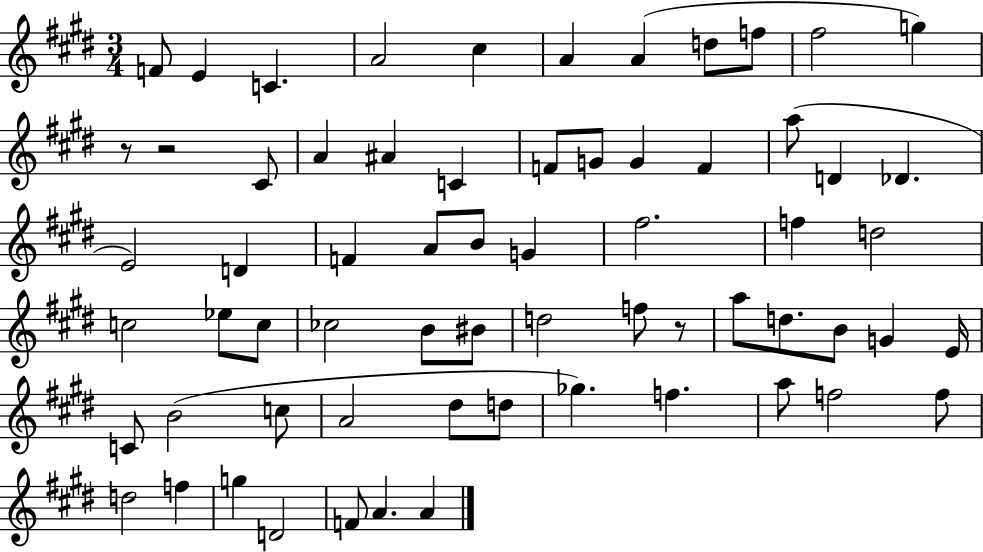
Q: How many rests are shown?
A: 3